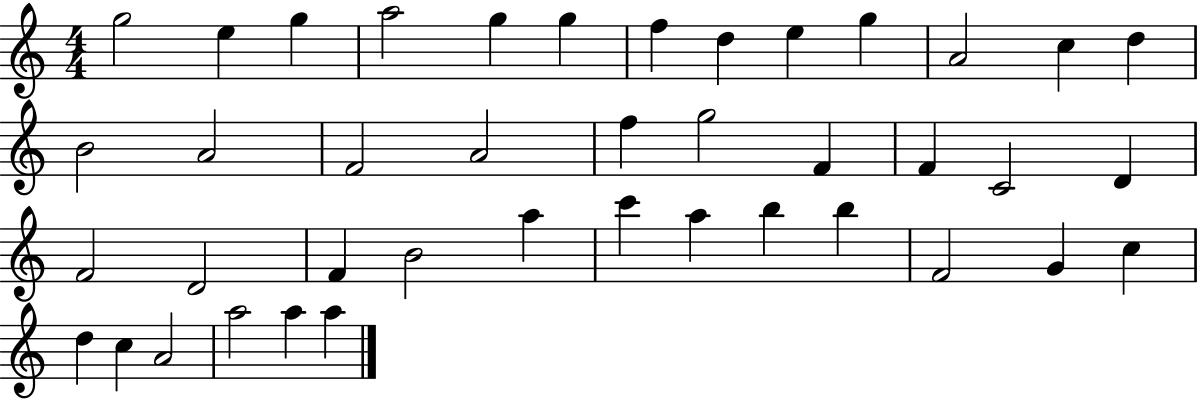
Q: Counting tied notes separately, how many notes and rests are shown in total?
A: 41